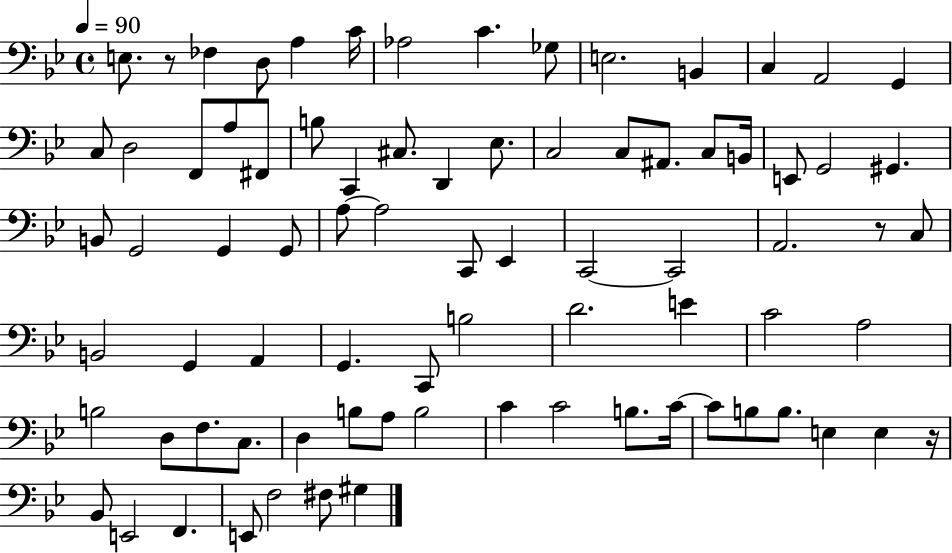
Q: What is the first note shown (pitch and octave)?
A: E3